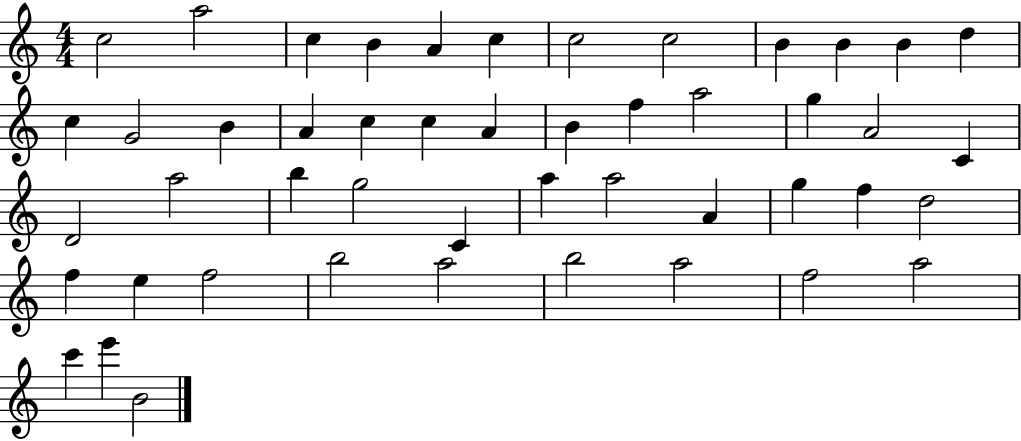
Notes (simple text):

C5/h A5/h C5/q B4/q A4/q C5/q C5/h C5/h B4/q B4/q B4/q D5/q C5/q G4/h B4/q A4/q C5/q C5/q A4/q B4/q F5/q A5/h G5/q A4/h C4/q D4/h A5/h B5/q G5/h C4/q A5/q A5/h A4/q G5/q F5/q D5/h F5/q E5/q F5/h B5/h A5/h B5/h A5/h F5/h A5/h C6/q E6/q B4/h